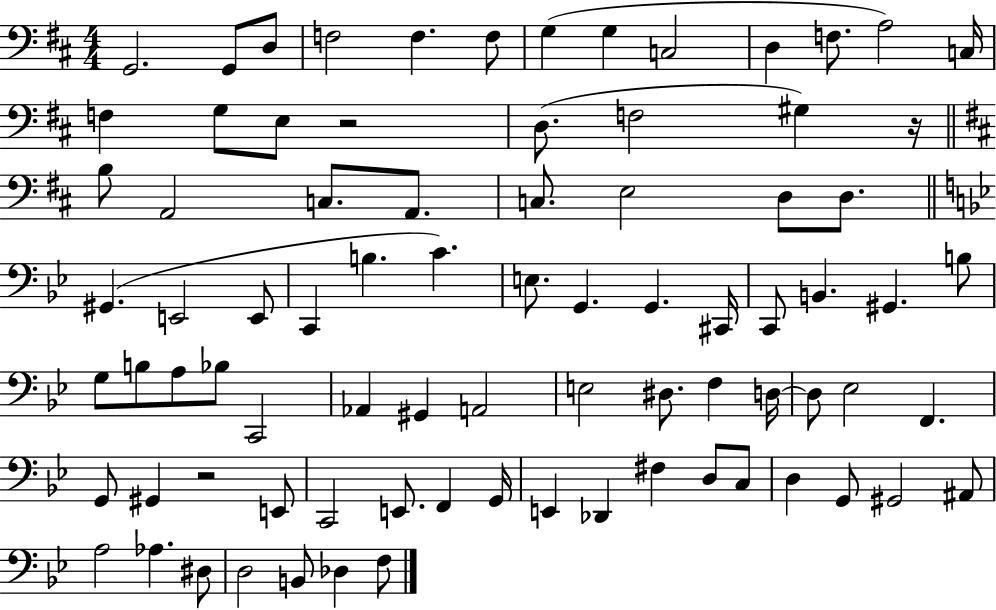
G2/h. G2/e D3/e F3/h F3/q. F3/e G3/q G3/q C3/h D3/q F3/e. A3/h C3/s F3/q G3/e E3/e R/h D3/e. F3/h G#3/q R/s B3/e A2/h C3/e. A2/e. C3/e. E3/h D3/e D3/e. G#2/q. E2/h E2/e C2/q B3/q. C4/q. E3/e. G2/q. G2/q. C#2/s C2/e B2/q. G#2/q. B3/e G3/e B3/e A3/e Bb3/e C2/h Ab2/q G#2/q A2/h E3/h D#3/e. F3/q D3/s D3/e Eb3/h F2/q. G2/e G#2/q R/h E2/e C2/h E2/e. F2/q G2/s E2/q Db2/q F#3/q D3/e C3/e D3/q G2/e G#2/h A#2/e A3/h Ab3/q. D#3/e D3/h B2/e Db3/q F3/e